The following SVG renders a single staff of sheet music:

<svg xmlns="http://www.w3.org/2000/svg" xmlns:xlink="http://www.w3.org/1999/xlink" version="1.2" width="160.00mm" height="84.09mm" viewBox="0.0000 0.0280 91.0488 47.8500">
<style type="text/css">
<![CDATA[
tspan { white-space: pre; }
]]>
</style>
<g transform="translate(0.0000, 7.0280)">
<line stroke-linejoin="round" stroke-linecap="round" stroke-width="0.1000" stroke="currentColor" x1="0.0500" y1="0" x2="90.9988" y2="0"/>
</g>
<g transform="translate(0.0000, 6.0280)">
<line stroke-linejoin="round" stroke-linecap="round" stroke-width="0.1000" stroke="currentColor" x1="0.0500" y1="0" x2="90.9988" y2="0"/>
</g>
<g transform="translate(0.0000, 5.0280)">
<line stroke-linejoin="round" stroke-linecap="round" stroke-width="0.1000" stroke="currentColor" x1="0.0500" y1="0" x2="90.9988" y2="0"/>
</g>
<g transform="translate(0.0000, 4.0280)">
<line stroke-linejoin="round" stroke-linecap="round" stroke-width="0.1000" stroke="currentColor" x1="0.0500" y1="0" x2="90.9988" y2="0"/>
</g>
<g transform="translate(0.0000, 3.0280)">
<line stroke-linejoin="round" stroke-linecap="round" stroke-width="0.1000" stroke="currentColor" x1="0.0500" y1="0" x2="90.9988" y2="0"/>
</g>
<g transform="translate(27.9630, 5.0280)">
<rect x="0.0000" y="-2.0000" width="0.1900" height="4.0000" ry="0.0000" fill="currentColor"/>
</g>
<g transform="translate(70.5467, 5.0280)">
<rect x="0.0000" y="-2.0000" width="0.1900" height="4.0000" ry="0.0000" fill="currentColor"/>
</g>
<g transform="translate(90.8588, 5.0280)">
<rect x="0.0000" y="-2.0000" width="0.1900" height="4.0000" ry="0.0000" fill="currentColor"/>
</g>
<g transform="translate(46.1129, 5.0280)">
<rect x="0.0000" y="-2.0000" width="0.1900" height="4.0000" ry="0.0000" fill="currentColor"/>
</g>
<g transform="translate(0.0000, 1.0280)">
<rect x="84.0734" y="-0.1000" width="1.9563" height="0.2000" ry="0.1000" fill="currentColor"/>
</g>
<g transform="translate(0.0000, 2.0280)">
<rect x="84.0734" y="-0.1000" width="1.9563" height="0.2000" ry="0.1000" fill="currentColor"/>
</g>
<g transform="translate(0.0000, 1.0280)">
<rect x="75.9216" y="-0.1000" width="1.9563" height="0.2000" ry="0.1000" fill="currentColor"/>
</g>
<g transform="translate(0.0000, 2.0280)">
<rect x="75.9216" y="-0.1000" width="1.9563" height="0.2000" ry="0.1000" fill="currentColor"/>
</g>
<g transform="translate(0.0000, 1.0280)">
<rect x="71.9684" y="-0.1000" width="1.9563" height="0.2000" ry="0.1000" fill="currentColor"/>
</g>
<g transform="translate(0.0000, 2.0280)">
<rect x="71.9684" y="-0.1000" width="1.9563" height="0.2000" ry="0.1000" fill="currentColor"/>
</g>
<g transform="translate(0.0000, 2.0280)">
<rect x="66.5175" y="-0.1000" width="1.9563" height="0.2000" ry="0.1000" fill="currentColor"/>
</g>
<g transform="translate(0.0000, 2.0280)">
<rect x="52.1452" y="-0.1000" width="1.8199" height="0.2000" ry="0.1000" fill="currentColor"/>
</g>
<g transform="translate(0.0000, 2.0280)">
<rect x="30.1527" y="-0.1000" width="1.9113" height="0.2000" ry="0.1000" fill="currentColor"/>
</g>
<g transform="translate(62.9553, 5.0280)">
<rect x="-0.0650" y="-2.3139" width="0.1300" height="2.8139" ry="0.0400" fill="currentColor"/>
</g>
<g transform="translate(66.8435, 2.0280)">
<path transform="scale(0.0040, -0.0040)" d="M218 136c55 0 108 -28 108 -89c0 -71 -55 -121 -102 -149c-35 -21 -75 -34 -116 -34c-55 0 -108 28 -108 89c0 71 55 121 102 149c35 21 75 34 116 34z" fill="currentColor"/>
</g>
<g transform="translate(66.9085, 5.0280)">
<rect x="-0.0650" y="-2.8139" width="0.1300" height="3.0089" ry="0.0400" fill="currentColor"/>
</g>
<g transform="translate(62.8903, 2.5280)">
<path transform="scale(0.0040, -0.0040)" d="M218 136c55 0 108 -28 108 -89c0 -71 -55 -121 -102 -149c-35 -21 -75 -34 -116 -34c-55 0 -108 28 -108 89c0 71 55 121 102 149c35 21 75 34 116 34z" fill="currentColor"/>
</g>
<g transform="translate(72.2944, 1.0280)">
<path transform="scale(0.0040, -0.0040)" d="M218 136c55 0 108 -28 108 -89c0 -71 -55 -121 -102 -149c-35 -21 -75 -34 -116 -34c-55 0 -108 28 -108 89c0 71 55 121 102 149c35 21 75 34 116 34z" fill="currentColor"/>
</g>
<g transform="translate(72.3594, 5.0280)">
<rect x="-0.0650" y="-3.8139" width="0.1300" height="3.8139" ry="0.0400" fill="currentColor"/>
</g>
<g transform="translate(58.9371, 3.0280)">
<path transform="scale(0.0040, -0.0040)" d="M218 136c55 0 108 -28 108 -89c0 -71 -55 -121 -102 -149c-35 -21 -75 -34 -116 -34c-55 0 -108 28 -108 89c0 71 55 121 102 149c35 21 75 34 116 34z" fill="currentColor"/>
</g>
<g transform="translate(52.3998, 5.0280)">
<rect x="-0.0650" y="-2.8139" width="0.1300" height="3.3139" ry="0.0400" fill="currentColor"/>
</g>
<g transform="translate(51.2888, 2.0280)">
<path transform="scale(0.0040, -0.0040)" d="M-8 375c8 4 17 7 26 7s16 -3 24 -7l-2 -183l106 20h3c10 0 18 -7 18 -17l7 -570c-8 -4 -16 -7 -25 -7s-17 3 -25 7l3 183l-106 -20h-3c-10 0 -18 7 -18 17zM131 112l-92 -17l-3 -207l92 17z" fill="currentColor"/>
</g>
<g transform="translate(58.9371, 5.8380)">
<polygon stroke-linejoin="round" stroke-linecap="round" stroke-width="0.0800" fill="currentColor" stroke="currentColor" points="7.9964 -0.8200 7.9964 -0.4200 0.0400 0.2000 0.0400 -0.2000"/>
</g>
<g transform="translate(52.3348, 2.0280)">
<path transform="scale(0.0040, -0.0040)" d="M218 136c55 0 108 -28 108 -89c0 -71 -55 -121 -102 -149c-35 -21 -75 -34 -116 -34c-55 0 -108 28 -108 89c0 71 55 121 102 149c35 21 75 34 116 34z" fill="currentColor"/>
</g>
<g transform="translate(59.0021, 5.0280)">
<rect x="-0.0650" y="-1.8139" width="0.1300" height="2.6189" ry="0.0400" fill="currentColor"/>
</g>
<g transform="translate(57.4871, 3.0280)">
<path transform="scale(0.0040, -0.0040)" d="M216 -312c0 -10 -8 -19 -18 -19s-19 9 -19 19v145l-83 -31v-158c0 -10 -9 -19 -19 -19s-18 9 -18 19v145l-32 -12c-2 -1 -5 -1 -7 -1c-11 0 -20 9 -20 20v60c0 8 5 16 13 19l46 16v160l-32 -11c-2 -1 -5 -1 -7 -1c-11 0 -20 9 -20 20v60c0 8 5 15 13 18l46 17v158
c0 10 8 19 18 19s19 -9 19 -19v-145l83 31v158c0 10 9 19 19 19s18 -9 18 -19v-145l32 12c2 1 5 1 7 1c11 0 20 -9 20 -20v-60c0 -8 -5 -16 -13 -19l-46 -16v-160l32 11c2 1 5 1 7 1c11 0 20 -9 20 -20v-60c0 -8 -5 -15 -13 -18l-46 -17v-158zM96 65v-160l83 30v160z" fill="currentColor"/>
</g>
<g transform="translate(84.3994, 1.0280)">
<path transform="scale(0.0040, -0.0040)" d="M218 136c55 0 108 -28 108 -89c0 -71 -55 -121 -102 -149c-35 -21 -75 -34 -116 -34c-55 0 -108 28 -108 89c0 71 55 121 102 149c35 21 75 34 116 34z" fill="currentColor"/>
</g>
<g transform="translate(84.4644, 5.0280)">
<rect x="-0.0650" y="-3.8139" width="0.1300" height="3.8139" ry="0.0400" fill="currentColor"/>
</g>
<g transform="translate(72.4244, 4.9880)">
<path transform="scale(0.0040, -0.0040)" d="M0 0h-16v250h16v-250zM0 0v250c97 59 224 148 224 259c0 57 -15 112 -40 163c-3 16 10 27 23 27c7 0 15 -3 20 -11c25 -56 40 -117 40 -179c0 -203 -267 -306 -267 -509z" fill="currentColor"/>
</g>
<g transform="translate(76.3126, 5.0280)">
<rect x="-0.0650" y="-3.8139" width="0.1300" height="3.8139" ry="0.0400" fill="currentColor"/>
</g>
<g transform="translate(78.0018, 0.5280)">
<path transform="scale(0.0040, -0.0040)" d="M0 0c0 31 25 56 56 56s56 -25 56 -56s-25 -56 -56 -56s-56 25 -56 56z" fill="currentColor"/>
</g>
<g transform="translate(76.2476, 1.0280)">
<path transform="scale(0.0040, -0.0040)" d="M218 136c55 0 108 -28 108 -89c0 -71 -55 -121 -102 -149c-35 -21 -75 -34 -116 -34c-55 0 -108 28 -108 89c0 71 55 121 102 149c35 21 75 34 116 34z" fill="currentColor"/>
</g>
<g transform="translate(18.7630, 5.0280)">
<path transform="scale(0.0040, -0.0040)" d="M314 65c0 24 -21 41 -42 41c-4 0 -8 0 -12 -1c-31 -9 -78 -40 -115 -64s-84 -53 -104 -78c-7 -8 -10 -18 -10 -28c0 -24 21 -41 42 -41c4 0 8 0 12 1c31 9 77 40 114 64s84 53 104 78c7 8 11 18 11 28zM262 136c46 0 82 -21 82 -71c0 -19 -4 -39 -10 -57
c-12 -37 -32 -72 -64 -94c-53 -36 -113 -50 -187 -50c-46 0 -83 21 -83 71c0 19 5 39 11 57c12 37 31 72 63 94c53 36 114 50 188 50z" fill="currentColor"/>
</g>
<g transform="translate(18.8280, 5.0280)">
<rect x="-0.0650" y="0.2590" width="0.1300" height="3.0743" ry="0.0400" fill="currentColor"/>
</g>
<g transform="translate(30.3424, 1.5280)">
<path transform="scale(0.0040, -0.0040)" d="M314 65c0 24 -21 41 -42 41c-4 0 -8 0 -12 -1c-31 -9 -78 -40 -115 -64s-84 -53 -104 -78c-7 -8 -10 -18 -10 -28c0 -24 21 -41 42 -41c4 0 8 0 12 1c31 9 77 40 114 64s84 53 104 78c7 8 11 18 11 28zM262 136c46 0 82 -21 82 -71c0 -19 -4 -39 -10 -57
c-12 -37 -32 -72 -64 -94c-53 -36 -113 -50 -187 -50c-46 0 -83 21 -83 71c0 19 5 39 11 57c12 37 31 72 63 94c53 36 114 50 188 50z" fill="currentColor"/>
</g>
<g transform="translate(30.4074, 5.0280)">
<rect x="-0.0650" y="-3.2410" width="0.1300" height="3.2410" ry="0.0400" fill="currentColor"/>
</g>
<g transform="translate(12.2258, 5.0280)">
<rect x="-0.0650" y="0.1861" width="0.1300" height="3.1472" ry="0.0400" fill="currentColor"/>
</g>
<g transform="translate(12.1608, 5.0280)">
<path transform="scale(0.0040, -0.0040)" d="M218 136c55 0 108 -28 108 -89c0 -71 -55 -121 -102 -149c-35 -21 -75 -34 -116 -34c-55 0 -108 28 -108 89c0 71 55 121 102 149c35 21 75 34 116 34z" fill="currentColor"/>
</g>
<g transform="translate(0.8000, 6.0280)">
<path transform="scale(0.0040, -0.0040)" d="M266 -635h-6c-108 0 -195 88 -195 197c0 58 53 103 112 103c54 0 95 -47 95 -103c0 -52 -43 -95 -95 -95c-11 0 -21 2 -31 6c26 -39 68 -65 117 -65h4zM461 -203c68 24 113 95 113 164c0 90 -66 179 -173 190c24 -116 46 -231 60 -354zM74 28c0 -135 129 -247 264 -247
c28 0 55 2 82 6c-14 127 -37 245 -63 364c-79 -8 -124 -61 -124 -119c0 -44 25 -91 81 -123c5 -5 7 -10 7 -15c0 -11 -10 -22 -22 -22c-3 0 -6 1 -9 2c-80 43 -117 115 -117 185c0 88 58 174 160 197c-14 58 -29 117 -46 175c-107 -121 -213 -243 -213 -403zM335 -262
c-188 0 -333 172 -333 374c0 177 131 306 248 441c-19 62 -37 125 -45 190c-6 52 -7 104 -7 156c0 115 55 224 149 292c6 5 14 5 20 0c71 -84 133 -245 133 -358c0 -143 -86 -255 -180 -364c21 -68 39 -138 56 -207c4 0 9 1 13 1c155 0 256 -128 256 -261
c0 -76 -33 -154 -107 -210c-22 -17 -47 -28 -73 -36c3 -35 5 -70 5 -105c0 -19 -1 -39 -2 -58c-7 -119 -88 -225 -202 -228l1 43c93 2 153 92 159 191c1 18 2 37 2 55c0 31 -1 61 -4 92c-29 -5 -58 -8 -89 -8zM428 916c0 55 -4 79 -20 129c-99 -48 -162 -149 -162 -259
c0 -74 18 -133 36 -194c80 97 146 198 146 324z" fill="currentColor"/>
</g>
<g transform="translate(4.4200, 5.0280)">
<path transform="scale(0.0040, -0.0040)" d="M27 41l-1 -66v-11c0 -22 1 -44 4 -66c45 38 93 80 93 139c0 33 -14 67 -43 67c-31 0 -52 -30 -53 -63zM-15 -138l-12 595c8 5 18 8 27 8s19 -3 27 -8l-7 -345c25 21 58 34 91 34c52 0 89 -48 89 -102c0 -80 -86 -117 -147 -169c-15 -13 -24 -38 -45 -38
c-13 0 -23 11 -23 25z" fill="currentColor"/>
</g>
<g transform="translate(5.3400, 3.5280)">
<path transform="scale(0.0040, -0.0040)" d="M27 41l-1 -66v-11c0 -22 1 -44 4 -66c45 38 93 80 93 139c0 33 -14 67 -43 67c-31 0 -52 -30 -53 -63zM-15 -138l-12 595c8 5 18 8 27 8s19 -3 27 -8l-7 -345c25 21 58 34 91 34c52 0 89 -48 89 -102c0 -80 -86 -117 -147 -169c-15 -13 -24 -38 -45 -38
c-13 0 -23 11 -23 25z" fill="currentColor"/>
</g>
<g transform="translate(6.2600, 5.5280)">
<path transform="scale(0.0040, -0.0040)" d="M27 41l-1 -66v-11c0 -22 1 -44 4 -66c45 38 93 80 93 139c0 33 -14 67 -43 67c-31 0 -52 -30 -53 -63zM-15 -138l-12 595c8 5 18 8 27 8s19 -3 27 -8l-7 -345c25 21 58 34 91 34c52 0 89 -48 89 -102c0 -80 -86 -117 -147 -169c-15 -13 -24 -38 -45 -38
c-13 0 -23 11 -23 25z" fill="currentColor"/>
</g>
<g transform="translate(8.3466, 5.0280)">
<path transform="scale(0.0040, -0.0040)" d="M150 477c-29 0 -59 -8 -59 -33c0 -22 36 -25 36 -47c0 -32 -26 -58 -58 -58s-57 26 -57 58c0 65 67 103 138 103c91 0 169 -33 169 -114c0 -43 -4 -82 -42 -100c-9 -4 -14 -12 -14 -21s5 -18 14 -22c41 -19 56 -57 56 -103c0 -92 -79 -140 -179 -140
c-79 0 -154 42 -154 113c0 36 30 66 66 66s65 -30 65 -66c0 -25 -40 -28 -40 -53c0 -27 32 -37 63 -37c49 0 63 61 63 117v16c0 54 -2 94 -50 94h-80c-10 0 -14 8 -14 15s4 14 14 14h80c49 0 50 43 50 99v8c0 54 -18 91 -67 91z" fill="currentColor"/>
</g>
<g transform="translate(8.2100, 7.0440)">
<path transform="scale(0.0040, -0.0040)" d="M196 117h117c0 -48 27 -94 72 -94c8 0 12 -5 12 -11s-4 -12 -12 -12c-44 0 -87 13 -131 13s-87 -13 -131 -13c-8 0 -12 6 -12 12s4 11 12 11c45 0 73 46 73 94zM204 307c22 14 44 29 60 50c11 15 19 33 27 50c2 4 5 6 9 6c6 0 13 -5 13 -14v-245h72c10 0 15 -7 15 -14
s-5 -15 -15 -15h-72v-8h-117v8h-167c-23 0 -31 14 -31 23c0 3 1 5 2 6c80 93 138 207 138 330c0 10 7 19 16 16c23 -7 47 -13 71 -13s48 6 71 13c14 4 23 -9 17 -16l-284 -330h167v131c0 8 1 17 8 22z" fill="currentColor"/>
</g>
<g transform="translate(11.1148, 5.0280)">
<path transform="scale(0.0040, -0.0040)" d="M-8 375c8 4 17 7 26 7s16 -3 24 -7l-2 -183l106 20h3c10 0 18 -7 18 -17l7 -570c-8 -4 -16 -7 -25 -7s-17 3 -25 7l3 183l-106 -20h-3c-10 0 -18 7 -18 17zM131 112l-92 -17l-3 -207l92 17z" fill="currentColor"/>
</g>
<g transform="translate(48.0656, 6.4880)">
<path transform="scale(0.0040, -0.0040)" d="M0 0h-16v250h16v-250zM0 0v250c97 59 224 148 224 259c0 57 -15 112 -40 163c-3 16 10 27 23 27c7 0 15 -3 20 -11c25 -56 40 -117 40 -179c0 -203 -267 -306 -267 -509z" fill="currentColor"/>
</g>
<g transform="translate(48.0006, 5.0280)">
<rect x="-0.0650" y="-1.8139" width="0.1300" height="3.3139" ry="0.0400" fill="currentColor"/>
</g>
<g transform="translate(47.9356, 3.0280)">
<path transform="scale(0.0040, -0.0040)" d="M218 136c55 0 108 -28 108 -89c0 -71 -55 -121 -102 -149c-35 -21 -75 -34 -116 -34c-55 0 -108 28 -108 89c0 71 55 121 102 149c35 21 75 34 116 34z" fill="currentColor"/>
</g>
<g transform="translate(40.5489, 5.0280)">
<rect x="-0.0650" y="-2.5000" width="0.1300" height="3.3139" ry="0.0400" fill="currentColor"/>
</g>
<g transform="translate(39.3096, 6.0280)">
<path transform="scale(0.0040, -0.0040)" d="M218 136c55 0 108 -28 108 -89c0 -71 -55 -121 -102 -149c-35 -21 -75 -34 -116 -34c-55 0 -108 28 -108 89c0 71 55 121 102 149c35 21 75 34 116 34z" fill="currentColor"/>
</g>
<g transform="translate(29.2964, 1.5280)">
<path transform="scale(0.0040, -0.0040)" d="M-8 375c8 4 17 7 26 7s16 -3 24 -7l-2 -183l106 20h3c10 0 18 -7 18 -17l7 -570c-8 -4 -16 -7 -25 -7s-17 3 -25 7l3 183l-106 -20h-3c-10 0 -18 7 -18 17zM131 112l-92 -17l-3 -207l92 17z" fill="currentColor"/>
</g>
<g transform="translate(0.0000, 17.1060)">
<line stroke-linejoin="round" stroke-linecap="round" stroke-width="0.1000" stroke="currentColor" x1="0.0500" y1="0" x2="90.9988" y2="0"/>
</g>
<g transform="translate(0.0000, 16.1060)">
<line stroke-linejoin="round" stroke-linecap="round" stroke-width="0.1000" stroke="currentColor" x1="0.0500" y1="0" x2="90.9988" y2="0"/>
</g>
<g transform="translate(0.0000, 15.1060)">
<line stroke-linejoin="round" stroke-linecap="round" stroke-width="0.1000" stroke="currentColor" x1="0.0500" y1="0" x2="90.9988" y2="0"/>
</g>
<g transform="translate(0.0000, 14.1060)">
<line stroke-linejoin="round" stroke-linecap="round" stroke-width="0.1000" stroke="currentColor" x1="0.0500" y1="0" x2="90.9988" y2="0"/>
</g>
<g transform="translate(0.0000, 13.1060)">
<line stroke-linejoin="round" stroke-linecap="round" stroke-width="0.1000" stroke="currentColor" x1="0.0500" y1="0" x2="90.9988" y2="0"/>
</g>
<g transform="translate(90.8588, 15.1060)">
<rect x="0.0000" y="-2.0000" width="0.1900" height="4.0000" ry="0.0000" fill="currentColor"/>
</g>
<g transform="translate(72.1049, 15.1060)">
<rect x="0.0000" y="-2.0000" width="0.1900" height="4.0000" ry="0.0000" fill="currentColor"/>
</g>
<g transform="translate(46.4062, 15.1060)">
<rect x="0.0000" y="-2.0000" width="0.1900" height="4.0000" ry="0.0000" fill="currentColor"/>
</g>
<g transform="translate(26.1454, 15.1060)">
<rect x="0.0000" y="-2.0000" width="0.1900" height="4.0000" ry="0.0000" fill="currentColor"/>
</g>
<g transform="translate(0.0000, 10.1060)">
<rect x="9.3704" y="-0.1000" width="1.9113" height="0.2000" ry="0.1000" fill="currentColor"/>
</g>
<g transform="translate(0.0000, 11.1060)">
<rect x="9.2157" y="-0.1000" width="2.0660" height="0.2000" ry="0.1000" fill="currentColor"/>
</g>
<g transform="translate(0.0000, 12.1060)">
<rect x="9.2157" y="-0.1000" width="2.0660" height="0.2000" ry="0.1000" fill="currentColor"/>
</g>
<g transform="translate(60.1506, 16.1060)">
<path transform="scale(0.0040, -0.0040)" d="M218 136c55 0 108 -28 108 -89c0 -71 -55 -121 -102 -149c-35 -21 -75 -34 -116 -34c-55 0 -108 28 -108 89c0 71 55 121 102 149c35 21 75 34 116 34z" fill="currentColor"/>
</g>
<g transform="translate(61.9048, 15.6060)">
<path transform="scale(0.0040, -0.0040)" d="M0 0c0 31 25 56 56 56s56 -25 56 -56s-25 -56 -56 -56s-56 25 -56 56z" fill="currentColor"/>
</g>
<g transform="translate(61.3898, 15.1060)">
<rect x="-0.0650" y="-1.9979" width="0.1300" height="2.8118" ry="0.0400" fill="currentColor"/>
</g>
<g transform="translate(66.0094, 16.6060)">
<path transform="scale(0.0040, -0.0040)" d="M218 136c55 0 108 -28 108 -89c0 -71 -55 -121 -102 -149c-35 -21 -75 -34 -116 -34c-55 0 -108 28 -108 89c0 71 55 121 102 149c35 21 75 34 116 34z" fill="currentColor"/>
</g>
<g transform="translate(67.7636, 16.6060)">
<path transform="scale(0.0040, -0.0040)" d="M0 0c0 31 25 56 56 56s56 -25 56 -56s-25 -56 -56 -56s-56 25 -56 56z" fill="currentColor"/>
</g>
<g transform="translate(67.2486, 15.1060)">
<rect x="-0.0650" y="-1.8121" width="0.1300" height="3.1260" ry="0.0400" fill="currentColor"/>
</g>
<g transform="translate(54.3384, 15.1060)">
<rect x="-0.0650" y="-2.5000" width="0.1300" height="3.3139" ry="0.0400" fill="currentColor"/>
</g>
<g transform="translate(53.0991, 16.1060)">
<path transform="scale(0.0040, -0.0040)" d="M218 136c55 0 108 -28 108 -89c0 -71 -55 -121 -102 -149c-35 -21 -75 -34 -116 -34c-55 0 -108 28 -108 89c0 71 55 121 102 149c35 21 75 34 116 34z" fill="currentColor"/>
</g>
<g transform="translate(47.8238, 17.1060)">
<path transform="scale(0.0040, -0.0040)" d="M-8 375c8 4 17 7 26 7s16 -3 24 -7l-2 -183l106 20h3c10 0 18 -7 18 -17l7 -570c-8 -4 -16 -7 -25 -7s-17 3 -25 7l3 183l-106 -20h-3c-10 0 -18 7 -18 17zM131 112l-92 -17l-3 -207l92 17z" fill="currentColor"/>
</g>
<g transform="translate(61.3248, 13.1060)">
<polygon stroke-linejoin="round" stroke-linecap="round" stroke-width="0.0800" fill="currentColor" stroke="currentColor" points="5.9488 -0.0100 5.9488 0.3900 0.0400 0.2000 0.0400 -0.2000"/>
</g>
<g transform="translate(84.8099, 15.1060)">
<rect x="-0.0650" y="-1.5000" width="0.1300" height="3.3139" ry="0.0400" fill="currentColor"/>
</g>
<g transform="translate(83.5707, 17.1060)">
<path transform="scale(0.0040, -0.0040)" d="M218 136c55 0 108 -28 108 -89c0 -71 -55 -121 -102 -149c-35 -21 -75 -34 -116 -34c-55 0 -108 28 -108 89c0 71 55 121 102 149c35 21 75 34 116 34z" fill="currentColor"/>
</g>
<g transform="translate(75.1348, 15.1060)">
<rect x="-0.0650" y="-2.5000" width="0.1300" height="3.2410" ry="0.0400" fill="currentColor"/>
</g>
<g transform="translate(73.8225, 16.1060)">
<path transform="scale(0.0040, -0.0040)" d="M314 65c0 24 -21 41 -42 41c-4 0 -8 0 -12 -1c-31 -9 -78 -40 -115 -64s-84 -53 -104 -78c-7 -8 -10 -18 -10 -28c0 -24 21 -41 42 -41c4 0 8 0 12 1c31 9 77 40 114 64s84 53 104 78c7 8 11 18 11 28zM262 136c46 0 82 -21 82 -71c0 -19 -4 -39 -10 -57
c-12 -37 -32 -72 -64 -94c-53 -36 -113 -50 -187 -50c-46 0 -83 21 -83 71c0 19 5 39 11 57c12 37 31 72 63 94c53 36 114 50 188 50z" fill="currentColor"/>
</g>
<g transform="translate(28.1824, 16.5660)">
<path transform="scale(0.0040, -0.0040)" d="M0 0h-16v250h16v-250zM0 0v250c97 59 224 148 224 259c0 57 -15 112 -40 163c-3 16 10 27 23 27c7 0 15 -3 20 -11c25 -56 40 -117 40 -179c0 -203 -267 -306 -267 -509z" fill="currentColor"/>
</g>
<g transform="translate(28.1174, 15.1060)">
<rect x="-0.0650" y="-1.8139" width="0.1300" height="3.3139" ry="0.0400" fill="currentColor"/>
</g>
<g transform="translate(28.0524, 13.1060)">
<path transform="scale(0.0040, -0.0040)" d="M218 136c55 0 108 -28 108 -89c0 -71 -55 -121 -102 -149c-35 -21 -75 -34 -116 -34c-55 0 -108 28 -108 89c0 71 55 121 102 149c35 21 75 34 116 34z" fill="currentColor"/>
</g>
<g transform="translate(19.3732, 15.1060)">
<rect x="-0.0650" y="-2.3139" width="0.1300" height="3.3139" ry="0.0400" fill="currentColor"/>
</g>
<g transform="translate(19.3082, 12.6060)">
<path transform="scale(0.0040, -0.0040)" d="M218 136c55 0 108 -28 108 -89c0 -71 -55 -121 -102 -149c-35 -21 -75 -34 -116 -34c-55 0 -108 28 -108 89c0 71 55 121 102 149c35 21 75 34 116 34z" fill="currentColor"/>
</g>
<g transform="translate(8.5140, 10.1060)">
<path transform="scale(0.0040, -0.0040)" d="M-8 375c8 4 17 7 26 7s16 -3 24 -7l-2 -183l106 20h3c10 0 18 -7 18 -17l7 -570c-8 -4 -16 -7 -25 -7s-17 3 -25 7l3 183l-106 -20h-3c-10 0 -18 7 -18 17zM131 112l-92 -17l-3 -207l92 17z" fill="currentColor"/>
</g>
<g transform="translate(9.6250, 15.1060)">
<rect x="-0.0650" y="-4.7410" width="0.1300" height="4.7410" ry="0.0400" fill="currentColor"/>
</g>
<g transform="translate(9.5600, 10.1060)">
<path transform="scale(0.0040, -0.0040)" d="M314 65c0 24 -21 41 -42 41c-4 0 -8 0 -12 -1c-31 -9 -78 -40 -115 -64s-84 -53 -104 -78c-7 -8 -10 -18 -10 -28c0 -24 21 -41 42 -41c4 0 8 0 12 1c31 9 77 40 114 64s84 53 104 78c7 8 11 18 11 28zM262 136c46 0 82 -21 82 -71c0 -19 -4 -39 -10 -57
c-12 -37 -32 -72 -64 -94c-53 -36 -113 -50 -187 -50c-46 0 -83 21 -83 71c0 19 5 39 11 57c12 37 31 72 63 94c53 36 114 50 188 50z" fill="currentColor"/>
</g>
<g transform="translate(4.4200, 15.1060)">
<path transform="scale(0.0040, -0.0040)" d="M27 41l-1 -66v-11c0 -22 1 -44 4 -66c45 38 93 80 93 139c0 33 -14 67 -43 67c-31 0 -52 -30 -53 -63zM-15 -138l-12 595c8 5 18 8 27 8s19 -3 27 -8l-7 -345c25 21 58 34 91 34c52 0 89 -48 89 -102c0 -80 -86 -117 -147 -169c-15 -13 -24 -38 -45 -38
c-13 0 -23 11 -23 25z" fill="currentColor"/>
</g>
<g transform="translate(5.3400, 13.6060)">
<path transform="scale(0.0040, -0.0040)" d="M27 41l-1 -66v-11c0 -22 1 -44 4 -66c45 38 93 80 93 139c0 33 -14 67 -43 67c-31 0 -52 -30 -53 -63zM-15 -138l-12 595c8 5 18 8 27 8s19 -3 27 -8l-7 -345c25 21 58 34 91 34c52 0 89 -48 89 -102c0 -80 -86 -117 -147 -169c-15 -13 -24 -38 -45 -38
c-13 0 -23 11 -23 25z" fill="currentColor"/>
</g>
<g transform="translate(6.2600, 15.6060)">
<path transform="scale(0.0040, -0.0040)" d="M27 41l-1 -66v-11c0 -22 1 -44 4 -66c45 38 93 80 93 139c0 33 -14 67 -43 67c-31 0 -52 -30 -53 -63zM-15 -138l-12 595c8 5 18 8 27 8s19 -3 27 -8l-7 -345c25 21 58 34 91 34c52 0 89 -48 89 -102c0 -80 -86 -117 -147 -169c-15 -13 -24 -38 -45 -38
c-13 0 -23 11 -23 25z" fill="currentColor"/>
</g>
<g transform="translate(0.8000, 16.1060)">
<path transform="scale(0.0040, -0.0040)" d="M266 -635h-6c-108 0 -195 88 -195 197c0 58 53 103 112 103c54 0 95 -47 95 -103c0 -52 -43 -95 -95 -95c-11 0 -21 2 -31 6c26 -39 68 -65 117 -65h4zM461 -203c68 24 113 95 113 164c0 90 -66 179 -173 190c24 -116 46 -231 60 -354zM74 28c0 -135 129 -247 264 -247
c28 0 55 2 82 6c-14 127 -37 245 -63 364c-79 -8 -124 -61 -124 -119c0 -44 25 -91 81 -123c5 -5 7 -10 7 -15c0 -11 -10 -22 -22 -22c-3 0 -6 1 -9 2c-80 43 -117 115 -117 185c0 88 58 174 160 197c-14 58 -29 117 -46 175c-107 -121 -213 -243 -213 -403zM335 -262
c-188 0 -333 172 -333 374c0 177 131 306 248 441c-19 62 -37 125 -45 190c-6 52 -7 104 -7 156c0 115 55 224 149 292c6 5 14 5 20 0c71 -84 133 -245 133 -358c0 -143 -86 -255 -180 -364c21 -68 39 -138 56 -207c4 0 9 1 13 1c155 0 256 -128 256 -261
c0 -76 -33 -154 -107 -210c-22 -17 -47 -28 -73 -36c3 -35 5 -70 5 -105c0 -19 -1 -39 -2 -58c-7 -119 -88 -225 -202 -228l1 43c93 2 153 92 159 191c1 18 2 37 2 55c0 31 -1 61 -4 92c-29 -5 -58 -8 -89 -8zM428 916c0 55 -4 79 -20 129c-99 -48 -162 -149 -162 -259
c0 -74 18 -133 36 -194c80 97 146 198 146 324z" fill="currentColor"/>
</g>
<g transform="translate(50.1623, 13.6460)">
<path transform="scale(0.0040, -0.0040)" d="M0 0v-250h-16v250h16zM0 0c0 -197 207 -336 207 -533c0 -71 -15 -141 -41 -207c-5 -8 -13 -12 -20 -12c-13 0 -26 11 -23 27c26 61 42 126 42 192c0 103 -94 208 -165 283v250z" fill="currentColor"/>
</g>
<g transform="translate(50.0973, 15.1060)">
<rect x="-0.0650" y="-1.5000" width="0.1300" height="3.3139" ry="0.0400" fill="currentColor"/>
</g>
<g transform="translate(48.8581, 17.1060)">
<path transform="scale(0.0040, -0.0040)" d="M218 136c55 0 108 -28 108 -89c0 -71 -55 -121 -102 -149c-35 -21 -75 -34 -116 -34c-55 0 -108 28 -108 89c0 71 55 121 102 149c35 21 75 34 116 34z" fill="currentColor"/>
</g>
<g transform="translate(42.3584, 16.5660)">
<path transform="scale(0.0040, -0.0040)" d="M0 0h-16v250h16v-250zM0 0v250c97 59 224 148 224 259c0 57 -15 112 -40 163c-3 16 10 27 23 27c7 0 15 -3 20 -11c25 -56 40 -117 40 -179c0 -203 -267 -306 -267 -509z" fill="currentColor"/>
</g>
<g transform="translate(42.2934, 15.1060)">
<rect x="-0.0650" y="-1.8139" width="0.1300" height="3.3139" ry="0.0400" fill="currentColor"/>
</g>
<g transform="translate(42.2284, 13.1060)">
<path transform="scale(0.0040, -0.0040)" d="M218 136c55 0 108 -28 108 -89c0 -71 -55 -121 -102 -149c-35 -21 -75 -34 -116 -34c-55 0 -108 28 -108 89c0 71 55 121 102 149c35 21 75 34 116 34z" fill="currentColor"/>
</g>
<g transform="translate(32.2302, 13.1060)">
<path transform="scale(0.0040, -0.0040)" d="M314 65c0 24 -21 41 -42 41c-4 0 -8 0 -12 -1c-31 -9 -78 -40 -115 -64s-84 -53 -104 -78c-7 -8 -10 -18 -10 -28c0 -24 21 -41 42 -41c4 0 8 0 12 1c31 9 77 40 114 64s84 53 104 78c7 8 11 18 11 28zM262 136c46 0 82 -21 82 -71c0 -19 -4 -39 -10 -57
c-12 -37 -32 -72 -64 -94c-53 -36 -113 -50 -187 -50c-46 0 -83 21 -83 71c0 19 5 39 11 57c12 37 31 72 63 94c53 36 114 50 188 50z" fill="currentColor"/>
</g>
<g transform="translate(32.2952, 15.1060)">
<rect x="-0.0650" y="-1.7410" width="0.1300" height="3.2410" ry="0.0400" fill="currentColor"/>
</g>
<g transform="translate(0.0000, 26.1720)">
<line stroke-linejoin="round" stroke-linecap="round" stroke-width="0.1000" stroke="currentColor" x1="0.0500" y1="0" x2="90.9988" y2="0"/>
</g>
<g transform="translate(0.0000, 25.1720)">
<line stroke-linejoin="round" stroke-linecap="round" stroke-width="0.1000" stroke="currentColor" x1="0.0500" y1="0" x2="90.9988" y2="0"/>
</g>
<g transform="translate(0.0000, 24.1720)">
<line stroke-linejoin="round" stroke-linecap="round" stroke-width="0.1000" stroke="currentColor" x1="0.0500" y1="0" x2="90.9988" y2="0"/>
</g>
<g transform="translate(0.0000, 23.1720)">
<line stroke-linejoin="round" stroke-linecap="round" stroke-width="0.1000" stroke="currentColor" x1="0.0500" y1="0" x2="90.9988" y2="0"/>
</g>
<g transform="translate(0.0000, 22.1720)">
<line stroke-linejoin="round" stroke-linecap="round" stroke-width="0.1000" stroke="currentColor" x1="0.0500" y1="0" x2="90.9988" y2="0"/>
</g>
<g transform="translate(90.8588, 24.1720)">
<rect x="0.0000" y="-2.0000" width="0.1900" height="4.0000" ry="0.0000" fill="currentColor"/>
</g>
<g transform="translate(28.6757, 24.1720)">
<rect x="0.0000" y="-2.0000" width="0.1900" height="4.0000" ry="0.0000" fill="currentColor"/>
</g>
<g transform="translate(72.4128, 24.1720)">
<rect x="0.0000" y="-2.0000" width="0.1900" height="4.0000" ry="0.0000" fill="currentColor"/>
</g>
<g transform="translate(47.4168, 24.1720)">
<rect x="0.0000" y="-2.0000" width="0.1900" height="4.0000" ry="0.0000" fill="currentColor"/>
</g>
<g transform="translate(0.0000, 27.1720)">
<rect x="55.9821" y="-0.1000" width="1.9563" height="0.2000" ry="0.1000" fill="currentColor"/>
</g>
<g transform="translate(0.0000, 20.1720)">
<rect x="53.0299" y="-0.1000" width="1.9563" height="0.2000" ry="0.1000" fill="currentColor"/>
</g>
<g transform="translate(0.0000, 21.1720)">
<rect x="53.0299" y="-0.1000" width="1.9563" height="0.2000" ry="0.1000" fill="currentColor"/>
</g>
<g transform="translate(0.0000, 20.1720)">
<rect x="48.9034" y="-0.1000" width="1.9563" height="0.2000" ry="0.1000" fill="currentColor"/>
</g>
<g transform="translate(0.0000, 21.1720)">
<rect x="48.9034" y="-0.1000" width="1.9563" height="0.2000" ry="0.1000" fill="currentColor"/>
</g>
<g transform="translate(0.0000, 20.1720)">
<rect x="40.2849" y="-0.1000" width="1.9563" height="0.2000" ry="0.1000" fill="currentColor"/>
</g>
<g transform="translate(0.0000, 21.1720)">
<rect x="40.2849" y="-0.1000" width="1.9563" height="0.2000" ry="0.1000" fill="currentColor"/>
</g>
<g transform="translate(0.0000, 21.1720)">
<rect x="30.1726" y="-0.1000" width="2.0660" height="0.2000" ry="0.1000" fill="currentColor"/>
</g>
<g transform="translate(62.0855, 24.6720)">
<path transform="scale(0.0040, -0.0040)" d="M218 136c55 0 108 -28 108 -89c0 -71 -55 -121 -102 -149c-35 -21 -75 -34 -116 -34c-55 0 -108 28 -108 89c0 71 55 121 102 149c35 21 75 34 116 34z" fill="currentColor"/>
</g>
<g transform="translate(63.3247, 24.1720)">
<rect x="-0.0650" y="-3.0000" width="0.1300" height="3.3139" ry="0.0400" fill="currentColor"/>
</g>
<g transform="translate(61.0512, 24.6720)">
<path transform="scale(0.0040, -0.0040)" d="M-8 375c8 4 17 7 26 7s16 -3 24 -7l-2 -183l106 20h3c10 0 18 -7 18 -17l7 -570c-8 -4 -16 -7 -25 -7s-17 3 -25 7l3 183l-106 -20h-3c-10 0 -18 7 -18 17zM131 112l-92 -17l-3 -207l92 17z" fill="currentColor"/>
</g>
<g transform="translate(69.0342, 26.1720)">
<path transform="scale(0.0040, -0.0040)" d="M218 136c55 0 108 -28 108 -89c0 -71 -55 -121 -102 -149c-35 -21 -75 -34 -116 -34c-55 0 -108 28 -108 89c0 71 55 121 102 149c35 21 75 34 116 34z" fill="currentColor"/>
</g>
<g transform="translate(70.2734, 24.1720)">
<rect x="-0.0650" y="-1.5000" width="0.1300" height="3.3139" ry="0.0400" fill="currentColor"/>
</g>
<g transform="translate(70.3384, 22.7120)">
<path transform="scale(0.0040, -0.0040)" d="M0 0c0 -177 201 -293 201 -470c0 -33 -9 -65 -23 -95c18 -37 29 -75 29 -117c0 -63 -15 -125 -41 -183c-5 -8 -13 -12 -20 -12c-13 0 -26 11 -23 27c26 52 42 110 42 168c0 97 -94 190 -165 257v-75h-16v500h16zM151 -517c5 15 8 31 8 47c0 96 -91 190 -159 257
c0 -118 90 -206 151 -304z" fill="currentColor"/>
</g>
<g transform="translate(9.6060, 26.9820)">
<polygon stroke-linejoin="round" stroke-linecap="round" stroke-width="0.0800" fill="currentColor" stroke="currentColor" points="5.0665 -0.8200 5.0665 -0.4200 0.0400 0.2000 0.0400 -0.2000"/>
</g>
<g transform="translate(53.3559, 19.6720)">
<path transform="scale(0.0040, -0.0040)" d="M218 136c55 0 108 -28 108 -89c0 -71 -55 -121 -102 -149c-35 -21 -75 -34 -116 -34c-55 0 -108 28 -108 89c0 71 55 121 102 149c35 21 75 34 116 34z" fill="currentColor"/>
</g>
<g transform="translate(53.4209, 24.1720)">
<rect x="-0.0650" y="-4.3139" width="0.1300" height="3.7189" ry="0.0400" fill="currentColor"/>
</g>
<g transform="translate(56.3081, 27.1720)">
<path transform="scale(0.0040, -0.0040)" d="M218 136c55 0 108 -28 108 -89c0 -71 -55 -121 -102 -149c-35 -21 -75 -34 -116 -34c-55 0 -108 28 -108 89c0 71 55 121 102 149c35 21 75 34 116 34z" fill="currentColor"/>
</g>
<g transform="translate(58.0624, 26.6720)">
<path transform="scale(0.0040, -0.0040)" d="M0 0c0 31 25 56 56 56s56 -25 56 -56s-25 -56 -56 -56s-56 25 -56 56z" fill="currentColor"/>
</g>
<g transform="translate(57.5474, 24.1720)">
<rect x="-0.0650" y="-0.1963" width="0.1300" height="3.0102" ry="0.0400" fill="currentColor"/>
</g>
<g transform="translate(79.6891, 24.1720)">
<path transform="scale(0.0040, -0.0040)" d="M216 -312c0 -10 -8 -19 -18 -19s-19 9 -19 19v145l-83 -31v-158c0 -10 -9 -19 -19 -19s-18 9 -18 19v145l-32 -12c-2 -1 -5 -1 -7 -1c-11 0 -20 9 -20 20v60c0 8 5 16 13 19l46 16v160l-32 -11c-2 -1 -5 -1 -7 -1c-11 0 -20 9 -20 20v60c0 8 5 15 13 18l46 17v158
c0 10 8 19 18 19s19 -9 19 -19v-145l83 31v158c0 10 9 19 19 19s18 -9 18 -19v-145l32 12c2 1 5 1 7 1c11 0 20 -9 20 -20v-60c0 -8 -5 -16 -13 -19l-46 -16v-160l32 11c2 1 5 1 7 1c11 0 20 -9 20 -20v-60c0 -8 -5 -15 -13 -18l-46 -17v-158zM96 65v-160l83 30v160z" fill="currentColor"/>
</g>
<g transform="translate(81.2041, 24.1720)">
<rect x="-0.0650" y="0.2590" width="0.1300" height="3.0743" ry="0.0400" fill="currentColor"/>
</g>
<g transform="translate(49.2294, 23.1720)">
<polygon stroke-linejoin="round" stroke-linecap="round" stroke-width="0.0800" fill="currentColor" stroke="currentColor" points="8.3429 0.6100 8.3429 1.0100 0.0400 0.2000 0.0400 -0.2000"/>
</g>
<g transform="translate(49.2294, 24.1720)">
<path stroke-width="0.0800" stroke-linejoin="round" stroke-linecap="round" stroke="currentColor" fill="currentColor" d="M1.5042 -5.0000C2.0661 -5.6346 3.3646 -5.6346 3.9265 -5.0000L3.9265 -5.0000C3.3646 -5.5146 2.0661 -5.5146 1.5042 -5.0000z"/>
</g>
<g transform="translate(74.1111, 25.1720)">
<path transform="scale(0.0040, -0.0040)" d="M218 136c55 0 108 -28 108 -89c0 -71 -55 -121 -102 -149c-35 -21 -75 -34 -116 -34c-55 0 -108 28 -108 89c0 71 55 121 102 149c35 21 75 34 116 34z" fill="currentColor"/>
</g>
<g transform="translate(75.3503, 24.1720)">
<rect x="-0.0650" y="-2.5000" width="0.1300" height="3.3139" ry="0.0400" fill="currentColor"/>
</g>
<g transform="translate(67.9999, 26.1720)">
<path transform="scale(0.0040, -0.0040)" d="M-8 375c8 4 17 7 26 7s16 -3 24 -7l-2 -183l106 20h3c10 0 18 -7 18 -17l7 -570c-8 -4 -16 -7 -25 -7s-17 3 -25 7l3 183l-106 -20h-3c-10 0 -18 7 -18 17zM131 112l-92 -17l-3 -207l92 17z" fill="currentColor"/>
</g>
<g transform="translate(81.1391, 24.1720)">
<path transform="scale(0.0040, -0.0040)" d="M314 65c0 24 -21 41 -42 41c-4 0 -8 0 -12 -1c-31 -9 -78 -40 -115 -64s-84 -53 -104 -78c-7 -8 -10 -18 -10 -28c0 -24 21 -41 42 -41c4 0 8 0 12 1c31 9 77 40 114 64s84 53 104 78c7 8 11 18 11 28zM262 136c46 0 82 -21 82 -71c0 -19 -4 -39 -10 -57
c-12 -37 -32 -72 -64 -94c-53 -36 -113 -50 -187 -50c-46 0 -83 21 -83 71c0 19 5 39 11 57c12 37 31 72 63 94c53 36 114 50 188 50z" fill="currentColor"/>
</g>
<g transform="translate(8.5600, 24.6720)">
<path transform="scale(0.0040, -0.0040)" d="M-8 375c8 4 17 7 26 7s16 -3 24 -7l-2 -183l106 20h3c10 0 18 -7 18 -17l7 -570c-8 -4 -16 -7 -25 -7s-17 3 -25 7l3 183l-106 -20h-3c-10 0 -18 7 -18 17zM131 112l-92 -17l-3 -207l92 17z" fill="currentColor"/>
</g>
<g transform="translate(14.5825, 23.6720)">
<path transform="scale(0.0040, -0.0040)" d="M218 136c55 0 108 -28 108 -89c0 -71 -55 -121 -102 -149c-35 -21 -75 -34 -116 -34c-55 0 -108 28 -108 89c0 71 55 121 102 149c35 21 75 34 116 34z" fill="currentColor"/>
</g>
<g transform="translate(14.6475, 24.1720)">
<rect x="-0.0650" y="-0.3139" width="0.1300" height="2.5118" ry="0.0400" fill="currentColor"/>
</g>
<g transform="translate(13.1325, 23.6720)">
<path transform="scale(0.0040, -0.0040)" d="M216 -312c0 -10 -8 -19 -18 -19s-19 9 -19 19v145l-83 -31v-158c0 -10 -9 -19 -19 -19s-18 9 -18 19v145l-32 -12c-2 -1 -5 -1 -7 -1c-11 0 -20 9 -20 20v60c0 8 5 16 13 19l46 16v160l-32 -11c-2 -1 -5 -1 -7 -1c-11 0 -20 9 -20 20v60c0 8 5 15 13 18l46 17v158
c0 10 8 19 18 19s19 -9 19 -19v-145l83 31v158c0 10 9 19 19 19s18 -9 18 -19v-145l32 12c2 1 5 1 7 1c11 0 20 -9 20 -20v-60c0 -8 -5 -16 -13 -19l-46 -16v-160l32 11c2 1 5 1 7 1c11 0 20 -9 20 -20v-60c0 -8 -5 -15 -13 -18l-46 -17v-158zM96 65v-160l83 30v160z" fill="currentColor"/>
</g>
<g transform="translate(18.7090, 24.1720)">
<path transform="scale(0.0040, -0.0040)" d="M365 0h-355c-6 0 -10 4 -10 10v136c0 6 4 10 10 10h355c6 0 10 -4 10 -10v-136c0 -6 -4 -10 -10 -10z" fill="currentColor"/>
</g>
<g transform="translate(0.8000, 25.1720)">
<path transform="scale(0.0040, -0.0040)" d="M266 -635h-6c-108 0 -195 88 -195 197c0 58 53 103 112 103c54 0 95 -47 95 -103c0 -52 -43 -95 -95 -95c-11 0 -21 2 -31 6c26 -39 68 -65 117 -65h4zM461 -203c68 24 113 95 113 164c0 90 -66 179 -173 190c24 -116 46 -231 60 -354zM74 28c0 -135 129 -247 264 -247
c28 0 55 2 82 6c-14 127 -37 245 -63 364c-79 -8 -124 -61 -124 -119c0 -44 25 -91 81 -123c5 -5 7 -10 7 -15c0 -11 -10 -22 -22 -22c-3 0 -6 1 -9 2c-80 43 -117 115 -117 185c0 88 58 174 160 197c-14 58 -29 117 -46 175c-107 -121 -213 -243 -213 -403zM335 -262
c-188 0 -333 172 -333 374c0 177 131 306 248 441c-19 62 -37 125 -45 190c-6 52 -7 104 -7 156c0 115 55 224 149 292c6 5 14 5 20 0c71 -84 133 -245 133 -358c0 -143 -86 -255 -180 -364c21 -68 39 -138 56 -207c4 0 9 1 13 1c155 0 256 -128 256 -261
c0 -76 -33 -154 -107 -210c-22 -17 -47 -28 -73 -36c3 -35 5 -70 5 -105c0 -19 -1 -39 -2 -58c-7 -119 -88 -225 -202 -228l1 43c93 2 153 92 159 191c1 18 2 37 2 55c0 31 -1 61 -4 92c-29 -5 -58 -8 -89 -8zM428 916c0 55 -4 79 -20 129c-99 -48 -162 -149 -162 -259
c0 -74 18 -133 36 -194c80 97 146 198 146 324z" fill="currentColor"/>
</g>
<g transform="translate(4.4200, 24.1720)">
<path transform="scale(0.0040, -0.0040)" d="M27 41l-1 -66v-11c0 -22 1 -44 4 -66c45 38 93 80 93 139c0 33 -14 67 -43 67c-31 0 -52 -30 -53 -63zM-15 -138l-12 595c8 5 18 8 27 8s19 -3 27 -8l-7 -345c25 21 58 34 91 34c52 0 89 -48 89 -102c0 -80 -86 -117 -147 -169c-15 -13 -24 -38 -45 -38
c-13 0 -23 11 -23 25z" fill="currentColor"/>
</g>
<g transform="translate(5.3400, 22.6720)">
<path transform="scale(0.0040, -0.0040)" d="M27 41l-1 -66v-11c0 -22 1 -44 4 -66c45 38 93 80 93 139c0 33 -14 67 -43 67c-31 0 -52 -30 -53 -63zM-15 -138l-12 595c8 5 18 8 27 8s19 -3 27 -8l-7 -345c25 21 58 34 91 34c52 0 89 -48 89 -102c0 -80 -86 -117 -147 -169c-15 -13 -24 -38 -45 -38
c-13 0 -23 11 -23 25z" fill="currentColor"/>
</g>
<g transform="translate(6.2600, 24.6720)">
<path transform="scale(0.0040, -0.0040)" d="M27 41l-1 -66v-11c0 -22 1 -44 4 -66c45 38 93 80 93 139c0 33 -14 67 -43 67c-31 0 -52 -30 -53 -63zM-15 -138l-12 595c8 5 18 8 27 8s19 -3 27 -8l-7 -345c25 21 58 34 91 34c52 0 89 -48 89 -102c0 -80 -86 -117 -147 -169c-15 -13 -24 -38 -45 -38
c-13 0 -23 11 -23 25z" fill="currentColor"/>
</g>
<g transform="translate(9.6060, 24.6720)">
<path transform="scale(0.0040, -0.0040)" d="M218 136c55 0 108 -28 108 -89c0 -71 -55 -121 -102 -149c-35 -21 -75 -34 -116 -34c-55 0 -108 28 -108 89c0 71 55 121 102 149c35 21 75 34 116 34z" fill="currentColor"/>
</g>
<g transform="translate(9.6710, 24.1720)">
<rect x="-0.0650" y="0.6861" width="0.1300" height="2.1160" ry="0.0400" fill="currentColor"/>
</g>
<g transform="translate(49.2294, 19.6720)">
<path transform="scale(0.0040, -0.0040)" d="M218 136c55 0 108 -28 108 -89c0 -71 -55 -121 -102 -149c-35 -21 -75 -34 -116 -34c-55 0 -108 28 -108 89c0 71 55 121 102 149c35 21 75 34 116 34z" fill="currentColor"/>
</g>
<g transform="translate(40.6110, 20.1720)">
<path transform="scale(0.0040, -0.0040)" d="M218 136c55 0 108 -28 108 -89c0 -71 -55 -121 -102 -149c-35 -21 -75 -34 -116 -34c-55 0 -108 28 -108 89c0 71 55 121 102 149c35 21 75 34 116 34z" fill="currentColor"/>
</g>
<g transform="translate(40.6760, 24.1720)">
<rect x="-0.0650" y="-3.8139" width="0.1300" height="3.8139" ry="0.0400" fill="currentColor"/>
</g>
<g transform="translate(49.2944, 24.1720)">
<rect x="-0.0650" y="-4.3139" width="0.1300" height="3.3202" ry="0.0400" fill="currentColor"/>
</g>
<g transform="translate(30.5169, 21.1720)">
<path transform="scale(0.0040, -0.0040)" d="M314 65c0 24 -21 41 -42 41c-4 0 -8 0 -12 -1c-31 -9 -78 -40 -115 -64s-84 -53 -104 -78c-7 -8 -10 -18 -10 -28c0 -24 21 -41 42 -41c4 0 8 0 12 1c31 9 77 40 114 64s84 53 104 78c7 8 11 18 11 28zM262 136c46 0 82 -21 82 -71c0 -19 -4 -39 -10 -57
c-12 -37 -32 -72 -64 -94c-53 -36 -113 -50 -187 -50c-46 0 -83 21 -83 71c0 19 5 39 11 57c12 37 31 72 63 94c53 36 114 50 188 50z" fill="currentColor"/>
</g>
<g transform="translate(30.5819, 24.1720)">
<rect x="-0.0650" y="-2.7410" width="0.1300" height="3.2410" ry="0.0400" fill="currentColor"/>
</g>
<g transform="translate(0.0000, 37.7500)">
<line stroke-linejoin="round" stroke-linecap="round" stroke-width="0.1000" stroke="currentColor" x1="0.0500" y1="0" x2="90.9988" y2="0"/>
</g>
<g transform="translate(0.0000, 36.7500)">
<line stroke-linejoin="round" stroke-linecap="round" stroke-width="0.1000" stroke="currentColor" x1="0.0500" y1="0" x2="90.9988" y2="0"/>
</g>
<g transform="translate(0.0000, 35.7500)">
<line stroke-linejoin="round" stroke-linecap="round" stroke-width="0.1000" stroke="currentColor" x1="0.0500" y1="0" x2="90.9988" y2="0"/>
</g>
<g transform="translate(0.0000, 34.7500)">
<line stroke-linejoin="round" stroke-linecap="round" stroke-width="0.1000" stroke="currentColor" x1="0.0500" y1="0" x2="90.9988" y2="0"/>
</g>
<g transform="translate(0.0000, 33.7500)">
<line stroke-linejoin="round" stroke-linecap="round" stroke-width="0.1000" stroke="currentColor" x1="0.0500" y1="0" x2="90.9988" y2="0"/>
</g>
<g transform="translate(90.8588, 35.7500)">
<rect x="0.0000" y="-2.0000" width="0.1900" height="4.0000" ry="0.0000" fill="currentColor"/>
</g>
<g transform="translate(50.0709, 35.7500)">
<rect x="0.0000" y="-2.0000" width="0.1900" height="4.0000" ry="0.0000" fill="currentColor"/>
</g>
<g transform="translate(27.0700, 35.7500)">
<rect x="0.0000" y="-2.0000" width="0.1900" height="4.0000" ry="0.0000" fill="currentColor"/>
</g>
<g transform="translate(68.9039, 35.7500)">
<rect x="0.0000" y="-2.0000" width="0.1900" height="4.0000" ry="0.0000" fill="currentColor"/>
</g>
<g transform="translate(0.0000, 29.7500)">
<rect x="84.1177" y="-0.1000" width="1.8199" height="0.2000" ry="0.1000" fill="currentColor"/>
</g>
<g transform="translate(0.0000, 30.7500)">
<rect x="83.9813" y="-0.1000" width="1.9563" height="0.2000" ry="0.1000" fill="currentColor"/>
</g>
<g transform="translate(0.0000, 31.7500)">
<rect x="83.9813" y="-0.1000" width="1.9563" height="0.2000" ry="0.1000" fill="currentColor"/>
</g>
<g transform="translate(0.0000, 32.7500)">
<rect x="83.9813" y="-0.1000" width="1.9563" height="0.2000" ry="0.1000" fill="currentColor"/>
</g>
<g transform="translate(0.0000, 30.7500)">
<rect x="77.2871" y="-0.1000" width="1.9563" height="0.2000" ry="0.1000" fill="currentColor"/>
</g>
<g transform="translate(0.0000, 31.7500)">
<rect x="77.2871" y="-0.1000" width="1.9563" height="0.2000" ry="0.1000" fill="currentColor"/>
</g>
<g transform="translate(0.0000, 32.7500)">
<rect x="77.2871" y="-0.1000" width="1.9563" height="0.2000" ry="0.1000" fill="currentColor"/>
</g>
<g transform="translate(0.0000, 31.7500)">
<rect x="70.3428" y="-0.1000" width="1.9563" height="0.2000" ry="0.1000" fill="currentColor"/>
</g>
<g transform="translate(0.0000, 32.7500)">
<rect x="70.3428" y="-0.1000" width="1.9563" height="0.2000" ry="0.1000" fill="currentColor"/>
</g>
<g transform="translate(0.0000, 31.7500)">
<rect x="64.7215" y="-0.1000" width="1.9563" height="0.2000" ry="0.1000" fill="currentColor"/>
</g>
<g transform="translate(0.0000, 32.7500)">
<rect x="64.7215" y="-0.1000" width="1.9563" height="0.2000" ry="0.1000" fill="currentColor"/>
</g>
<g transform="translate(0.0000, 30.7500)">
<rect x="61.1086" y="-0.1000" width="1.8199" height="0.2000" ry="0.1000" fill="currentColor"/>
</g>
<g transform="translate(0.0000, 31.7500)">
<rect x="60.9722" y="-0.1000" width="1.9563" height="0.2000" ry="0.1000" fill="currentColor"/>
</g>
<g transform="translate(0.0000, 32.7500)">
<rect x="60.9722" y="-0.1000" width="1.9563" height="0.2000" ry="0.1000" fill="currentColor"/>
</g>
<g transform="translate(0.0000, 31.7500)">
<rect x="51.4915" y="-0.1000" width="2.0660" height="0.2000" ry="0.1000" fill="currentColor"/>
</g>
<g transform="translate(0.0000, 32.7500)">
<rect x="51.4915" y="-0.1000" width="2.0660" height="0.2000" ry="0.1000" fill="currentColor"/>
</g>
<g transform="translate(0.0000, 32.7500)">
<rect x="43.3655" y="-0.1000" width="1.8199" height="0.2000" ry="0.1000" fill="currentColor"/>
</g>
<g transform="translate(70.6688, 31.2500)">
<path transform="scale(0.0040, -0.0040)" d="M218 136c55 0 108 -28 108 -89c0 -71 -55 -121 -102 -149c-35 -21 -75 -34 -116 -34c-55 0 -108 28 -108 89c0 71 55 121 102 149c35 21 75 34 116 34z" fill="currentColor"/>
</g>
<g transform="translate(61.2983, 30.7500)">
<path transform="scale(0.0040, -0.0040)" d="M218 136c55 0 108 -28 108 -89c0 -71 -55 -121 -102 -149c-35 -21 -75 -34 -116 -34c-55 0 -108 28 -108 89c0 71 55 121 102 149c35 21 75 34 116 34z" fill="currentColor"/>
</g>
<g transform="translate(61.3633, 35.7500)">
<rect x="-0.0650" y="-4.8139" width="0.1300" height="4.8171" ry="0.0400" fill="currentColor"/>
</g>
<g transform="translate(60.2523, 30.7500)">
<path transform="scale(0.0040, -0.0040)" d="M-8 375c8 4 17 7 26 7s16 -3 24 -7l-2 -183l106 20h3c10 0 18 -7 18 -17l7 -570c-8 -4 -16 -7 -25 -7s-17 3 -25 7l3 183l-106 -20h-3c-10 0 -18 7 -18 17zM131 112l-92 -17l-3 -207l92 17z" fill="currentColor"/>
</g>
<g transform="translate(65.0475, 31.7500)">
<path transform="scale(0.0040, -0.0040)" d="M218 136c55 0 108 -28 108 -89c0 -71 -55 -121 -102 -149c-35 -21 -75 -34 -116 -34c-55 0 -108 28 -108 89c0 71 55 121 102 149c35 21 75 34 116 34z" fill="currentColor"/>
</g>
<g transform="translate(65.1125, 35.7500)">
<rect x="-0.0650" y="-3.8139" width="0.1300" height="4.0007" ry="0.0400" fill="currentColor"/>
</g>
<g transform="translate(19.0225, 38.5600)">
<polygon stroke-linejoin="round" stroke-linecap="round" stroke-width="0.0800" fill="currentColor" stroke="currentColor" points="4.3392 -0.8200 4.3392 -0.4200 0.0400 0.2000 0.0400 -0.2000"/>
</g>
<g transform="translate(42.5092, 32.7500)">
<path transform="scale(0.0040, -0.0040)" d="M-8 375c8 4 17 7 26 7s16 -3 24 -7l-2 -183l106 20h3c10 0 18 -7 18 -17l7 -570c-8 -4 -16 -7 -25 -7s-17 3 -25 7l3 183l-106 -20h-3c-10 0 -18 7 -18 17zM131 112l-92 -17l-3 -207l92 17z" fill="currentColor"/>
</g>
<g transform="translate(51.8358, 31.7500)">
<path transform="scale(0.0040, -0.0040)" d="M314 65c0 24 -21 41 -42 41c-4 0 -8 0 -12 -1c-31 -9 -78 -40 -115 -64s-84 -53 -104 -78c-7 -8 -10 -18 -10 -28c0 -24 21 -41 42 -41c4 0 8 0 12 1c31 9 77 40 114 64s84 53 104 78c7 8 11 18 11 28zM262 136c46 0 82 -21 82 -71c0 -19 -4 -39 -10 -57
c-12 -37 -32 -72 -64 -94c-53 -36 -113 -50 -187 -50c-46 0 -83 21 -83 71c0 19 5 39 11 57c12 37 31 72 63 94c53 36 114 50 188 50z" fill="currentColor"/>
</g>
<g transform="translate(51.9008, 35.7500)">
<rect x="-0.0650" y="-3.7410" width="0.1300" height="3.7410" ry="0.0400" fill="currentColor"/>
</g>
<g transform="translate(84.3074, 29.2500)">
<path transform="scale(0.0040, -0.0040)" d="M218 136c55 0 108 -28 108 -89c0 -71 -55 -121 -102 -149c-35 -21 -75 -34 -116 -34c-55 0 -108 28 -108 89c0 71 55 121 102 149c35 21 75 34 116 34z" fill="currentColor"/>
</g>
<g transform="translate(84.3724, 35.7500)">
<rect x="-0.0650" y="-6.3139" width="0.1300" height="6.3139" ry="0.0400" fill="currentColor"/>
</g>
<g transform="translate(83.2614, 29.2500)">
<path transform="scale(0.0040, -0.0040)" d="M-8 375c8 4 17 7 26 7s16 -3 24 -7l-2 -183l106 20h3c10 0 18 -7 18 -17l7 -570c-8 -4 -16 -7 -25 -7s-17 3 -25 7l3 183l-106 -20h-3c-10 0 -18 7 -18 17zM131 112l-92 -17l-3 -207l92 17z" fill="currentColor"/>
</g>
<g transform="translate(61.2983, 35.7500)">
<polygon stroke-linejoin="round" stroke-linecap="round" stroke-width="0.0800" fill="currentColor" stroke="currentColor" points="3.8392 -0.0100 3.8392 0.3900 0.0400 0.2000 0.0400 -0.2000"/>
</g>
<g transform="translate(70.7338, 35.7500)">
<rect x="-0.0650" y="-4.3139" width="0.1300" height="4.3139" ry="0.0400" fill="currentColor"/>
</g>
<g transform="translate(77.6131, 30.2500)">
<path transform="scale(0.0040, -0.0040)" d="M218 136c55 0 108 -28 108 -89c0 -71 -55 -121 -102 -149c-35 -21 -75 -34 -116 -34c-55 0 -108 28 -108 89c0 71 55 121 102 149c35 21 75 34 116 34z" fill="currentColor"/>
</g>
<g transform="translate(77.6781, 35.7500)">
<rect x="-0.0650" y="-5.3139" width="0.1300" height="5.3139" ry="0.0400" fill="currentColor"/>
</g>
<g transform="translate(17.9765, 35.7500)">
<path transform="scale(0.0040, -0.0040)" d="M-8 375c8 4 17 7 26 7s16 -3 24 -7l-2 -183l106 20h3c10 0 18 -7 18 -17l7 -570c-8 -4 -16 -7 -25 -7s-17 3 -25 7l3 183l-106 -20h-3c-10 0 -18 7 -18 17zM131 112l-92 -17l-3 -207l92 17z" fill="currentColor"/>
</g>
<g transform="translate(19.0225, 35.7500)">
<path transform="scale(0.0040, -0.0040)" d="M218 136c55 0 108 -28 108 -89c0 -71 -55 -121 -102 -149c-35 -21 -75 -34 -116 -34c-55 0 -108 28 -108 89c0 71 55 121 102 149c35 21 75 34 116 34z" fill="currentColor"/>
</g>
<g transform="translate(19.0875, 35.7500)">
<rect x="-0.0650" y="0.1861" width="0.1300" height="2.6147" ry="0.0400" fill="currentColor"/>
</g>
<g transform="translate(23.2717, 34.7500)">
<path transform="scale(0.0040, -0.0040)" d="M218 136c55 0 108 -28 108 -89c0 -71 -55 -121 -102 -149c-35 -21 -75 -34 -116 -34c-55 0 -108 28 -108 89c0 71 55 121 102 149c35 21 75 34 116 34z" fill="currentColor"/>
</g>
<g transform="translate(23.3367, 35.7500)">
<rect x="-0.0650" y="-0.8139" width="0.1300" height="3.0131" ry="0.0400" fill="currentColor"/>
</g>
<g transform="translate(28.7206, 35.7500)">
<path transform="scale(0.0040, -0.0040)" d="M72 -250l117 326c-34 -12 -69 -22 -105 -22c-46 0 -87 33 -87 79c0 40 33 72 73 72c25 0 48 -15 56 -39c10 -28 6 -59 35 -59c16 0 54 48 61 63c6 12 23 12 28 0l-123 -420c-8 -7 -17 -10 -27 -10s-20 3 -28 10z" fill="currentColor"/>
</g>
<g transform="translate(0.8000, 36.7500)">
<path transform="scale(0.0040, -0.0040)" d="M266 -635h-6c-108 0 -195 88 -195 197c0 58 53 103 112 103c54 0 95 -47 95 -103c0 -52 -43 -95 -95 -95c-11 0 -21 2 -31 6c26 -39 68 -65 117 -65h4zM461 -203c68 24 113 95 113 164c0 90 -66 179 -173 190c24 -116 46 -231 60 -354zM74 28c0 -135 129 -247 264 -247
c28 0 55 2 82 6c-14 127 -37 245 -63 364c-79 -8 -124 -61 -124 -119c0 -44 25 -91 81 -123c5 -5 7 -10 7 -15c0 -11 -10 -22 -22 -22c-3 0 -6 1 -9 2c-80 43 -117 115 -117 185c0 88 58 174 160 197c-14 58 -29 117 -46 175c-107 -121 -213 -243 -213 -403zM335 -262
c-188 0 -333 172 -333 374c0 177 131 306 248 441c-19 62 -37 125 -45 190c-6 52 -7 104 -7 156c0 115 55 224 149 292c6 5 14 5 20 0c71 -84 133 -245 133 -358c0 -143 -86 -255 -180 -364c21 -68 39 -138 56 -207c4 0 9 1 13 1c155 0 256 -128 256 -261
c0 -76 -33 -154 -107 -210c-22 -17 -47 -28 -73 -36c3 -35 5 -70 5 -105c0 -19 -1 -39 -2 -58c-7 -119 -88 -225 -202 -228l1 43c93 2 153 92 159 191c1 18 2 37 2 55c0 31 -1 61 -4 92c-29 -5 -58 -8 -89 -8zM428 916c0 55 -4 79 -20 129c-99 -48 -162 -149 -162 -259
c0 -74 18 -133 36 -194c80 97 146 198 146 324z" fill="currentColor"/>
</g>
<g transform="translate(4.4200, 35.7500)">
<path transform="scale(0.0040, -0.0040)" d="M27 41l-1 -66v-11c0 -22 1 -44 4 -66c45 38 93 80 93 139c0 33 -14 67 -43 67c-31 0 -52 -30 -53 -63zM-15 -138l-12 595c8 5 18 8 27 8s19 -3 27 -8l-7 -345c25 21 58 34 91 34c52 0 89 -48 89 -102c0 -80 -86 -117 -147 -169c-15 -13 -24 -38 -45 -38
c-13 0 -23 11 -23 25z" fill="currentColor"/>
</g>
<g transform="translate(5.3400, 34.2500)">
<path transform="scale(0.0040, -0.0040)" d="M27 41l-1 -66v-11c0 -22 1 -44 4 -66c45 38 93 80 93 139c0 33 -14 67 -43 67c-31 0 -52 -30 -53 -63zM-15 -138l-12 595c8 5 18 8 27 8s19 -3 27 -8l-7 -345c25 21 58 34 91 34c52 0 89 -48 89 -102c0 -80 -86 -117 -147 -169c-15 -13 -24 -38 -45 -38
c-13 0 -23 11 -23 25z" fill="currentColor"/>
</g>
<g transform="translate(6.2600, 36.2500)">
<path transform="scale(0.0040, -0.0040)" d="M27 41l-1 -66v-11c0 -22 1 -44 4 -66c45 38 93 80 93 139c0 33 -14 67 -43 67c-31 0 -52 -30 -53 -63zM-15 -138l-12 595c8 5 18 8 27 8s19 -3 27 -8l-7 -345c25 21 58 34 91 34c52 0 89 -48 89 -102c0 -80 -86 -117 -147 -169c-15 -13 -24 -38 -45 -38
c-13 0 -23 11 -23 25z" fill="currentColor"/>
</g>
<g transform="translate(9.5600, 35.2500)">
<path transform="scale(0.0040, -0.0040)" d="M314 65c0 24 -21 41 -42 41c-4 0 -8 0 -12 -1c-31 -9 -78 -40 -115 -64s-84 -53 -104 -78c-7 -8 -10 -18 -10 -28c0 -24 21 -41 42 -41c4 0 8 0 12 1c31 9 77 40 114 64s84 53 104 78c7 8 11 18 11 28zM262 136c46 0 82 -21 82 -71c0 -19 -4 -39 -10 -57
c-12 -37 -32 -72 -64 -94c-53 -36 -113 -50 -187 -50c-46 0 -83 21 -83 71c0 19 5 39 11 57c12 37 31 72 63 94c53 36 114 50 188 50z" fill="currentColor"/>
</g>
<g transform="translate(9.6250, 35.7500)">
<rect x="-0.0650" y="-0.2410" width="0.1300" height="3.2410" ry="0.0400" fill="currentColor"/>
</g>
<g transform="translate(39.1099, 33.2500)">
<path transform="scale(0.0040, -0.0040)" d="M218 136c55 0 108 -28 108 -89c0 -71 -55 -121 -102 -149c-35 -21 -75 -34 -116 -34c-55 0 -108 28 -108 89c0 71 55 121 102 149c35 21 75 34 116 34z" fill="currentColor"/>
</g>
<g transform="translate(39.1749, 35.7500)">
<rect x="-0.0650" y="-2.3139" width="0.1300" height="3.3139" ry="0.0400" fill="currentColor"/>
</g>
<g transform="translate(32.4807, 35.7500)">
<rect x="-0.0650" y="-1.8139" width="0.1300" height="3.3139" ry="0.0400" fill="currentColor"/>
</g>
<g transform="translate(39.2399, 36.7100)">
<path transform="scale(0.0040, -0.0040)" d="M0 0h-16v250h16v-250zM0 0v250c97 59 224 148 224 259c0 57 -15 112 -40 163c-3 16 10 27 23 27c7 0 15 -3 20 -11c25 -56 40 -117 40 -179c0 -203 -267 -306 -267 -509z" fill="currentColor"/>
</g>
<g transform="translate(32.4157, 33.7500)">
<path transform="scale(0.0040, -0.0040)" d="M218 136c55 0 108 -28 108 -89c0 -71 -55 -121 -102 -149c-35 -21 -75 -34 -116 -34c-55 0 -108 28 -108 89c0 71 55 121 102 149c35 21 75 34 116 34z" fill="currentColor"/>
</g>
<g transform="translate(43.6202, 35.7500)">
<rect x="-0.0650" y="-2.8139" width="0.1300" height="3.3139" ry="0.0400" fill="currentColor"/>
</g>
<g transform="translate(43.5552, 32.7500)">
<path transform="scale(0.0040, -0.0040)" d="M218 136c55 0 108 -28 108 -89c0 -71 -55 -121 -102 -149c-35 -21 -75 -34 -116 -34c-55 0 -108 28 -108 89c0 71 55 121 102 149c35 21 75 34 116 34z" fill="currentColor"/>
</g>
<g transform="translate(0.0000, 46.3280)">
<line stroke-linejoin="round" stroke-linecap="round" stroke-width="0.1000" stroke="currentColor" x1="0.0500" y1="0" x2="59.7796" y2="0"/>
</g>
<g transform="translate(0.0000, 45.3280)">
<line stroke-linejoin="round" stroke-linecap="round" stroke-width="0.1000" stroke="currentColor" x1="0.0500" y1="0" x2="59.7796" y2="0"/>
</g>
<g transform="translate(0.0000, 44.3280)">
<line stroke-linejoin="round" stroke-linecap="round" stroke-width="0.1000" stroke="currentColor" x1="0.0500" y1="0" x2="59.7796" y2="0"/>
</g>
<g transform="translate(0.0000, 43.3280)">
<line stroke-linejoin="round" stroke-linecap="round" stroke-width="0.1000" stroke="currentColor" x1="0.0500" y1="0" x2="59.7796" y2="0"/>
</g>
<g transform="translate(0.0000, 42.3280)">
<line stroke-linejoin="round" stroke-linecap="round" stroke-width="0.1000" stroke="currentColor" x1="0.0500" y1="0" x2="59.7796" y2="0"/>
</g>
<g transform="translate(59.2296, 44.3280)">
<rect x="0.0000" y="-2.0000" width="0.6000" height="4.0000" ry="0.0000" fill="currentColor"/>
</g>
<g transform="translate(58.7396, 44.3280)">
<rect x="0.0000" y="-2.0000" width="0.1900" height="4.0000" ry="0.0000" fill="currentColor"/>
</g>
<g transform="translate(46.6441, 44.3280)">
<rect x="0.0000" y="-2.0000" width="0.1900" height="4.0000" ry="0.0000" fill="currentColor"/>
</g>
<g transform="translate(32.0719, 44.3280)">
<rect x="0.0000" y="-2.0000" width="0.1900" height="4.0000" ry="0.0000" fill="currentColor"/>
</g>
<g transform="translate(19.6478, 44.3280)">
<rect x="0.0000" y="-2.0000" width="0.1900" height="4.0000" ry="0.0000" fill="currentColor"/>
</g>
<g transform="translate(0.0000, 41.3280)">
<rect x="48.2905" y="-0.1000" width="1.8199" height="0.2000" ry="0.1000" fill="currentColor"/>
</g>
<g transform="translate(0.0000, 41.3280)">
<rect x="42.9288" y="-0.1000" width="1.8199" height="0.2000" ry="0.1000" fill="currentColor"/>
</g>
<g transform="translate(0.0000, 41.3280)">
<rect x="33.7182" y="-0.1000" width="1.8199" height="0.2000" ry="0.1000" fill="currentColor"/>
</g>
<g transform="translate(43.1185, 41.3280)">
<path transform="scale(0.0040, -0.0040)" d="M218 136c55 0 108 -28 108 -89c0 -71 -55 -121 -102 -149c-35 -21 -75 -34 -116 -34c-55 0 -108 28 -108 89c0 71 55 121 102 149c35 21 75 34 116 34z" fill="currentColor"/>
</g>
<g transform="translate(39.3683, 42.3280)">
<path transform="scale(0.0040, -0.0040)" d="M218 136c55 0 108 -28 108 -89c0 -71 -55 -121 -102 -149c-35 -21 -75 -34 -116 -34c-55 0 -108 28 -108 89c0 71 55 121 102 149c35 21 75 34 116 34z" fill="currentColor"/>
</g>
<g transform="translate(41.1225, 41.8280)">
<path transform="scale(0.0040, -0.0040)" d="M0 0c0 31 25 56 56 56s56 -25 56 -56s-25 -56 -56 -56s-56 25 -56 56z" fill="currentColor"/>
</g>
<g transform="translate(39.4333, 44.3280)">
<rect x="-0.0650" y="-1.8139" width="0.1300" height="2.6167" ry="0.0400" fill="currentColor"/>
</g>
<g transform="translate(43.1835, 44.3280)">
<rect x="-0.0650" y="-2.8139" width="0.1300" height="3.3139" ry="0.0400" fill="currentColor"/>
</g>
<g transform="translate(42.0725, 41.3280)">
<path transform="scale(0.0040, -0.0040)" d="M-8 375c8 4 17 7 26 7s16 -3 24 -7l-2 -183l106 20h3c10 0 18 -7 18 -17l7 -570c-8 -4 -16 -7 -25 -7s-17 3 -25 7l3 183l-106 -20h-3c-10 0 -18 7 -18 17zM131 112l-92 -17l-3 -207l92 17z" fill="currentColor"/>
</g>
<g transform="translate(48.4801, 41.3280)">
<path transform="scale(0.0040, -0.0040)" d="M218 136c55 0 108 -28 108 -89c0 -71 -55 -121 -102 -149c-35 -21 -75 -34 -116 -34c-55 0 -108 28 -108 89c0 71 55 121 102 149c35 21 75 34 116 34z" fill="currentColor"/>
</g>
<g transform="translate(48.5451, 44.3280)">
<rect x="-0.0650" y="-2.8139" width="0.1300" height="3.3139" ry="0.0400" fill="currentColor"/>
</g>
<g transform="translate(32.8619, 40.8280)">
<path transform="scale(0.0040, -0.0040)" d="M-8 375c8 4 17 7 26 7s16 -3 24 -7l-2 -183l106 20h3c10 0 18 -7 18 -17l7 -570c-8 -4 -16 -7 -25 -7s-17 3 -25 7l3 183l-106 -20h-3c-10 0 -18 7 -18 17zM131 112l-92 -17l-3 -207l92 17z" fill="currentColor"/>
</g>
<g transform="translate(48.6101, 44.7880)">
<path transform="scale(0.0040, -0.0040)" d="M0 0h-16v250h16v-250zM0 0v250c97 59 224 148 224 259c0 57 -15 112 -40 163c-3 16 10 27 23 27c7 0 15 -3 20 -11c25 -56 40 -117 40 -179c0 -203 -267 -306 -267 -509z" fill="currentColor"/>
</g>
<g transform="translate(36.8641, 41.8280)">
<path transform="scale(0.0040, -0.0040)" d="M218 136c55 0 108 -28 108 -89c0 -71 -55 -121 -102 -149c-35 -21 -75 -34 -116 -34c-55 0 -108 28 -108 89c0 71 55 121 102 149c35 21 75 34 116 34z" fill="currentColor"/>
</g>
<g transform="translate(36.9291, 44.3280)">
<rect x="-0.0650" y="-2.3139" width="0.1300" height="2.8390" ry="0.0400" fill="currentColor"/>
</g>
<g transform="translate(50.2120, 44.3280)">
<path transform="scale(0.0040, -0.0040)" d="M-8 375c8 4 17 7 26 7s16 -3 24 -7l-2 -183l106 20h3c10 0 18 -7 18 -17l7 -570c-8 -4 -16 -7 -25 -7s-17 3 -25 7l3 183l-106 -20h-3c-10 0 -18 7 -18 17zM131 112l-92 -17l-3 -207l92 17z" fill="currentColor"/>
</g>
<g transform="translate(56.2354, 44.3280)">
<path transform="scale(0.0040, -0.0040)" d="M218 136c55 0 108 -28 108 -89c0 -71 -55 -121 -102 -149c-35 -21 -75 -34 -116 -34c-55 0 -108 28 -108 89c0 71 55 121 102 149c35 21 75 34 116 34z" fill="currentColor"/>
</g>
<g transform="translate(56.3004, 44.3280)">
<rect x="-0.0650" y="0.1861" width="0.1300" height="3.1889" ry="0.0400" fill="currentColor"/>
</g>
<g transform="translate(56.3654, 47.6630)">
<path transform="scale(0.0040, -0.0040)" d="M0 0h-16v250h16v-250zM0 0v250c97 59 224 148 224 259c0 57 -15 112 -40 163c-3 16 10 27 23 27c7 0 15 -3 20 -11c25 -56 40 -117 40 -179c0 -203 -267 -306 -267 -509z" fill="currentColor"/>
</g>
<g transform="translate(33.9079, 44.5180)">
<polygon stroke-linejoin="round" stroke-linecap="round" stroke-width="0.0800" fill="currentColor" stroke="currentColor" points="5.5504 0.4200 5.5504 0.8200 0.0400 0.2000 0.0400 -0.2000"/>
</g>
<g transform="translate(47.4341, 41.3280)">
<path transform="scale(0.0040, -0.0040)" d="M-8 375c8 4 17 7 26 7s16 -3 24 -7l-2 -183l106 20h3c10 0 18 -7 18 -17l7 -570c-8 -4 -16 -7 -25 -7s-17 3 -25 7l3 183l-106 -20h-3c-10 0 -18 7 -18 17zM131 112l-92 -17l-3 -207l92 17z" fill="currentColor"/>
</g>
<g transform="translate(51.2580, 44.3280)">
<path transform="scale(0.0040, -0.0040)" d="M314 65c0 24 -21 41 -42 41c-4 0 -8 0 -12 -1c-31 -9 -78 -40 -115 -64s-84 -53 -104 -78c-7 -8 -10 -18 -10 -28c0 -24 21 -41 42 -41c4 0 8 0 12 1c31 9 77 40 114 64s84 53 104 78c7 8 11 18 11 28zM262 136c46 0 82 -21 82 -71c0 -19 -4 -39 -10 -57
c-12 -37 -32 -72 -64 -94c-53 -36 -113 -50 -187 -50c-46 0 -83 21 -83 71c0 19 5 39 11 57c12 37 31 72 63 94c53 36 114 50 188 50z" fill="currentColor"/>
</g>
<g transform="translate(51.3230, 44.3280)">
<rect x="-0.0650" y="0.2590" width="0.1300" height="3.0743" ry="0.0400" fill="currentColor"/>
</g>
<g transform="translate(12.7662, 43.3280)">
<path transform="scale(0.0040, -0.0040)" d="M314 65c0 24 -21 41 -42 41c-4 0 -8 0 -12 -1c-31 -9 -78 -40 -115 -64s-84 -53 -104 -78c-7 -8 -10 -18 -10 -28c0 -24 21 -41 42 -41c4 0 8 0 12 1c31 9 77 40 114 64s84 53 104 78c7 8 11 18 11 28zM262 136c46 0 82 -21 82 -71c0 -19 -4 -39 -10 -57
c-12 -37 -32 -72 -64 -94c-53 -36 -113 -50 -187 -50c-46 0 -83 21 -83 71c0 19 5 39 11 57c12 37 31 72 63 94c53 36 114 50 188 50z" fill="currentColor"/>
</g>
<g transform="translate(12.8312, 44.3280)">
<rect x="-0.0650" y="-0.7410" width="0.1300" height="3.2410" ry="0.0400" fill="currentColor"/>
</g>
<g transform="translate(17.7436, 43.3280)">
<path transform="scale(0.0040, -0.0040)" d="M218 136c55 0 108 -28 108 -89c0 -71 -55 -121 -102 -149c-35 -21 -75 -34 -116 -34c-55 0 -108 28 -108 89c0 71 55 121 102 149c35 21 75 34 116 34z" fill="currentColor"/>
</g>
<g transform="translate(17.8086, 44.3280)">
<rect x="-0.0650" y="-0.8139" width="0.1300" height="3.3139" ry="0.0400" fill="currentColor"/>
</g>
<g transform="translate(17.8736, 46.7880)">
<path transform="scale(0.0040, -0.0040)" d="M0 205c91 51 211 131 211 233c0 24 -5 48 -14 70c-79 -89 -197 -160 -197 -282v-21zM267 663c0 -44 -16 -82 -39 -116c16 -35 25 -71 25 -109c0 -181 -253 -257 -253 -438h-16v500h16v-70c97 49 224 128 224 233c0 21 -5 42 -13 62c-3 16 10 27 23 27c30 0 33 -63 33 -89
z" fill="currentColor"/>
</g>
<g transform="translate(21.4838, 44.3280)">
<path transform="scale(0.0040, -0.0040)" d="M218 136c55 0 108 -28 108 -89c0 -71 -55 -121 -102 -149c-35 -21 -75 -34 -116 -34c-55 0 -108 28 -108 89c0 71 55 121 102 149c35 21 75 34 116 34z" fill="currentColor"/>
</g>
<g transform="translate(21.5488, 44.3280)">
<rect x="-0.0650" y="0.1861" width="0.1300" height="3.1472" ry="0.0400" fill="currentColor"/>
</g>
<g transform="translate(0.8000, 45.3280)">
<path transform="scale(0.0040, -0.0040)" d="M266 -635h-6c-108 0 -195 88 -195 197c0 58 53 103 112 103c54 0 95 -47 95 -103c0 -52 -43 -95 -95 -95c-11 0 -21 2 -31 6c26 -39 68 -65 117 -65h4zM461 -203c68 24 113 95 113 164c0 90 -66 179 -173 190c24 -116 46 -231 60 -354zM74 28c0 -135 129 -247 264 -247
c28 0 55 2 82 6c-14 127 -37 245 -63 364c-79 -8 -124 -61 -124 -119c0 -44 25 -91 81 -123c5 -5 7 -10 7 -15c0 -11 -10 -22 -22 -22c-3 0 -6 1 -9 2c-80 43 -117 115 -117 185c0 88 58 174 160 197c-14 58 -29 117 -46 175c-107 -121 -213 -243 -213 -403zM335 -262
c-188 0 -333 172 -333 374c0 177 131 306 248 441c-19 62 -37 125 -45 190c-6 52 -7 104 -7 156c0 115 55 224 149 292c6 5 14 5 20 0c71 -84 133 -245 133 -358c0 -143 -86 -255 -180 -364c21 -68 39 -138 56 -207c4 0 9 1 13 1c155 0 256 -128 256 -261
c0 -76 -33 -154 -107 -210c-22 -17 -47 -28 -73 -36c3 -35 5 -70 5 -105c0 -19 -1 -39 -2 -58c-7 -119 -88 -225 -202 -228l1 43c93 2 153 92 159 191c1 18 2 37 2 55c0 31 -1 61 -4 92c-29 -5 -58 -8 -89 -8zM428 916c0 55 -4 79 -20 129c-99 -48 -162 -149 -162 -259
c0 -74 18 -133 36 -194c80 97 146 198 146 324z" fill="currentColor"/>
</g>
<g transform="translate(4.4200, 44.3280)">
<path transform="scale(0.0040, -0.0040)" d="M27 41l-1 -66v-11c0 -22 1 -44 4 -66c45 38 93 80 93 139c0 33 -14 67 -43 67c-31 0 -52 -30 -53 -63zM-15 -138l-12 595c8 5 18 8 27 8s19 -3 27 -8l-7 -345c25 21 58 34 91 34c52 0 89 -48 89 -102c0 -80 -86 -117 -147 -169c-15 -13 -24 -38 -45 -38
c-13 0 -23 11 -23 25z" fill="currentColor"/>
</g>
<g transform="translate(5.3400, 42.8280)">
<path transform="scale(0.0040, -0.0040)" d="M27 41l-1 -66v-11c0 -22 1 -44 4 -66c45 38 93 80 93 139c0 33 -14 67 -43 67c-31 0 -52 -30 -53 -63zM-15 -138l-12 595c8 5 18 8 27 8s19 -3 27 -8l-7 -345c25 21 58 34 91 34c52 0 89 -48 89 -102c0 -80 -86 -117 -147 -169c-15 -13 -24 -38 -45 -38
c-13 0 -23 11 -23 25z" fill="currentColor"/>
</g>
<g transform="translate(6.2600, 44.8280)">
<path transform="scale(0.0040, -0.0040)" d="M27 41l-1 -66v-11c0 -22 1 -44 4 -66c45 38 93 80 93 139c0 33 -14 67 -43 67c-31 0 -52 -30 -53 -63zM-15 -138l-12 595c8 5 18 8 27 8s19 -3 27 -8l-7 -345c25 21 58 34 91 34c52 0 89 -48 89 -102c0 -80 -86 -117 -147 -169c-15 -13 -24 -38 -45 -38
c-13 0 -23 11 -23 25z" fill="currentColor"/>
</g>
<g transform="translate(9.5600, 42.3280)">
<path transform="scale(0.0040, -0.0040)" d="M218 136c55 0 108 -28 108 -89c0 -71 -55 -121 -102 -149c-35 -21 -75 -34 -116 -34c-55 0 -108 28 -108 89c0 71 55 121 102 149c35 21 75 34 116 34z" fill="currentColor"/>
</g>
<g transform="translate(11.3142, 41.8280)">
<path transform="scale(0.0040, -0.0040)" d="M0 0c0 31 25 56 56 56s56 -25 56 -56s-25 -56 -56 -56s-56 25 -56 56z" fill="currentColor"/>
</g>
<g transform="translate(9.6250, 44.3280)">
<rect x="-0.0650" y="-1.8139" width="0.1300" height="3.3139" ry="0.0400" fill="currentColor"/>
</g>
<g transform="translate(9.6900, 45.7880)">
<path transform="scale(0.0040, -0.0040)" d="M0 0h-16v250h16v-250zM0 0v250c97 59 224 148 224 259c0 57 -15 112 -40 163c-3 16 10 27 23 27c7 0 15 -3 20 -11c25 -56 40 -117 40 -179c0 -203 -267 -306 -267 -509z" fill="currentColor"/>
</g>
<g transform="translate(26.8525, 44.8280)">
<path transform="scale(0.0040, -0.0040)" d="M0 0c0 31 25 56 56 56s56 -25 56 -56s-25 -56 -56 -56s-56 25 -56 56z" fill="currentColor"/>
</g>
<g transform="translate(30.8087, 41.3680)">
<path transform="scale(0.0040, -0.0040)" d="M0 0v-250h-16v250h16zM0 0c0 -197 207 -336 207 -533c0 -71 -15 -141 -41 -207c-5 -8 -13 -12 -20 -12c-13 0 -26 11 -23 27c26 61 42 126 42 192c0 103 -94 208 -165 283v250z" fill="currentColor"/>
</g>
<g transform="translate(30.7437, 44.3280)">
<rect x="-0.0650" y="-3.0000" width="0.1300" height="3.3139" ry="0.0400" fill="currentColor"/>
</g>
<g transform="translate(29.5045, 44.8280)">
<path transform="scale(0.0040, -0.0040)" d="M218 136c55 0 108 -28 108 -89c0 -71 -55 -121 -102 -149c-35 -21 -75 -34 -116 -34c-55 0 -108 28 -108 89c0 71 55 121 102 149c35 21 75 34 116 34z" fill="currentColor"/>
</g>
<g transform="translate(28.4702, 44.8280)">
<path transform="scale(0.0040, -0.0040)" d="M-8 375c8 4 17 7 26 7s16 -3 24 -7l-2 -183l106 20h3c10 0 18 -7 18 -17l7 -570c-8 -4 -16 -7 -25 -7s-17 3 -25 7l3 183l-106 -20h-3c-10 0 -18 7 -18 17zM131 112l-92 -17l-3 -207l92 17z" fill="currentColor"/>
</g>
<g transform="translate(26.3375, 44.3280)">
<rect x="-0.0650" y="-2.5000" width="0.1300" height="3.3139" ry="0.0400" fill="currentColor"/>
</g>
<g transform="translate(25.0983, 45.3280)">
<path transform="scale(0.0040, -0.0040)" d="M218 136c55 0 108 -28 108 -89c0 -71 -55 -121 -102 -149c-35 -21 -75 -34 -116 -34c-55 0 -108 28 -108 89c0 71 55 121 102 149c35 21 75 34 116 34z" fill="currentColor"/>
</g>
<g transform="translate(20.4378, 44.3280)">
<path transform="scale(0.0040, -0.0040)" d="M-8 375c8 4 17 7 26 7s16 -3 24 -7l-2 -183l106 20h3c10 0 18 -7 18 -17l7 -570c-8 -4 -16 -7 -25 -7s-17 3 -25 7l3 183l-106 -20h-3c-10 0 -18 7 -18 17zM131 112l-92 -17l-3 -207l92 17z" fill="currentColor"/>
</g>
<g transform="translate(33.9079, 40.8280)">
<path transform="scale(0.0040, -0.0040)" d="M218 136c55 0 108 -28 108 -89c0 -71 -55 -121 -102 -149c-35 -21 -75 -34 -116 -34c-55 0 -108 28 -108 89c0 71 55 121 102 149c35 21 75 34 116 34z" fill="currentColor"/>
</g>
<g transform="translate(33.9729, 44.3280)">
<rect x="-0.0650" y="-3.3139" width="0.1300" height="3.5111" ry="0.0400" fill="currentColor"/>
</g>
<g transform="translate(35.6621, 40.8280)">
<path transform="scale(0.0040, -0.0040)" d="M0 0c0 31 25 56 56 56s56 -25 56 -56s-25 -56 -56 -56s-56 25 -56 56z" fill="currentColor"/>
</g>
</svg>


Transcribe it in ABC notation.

X:1
T:
M:3/4
L:1/8
K:Eb
=B2 =B4 | =b4 G2 | f =a2 ^f g =a | c' c'3 c'2 |
=e'4 g2 | f f4 f | =E G2 G3/2 F3/2 | G4 E2 |
=A ^c z4 | a4 c'2 | d'- d' C3/2 =A2 =E/2 | G2 ^B4 |
c4 =B d | z f2 g =a2 | c'4 =e' c' | d'2 f'2 =a'2 |
f3/2 d4 d/2 | =B2 G3 =A | =b3/2 g f3/2 =a2 | =a =B4 =B |]